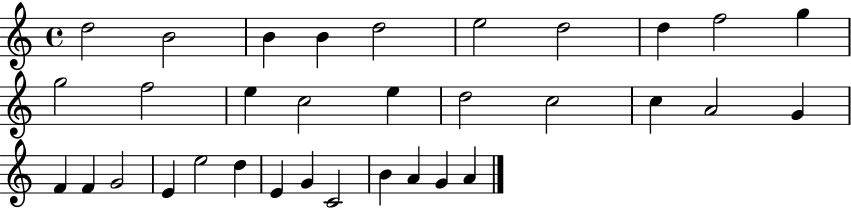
D5/h B4/h B4/q B4/q D5/h E5/h D5/h D5/q F5/h G5/q G5/h F5/h E5/q C5/h E5/q D5/h C5/h C5/q A4/h G4/q F4/q F4/q G4/h E4/q E5/h D5/q E4/q G4/q C4/h B4/q A4/q G4/q A4/q